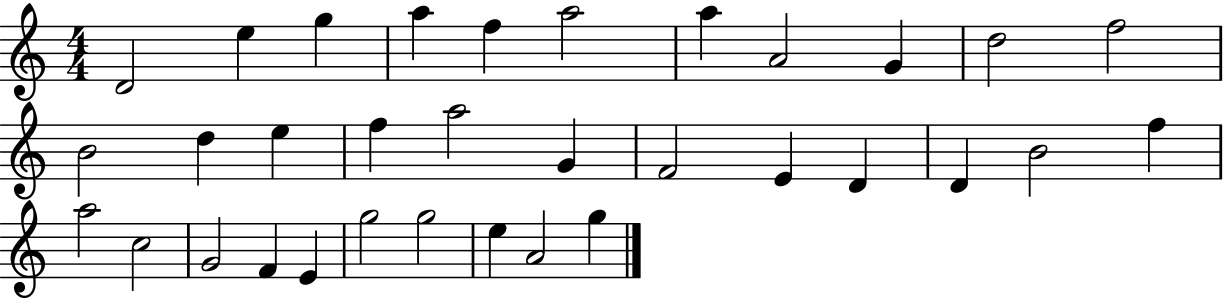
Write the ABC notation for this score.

X:1
T:
M:4/4
L:1/8
K:C
D4 e2 g2 | a2 f2 a4 | a2 A4 G2 | d4 f4 |
B4 d2 e2 | f2 a4 G2 | F4 E2 D2 | D2 B4 f2 |
a4 c4 | G4 F2 E2 | g4 g4 | e2 A4 g2 |]